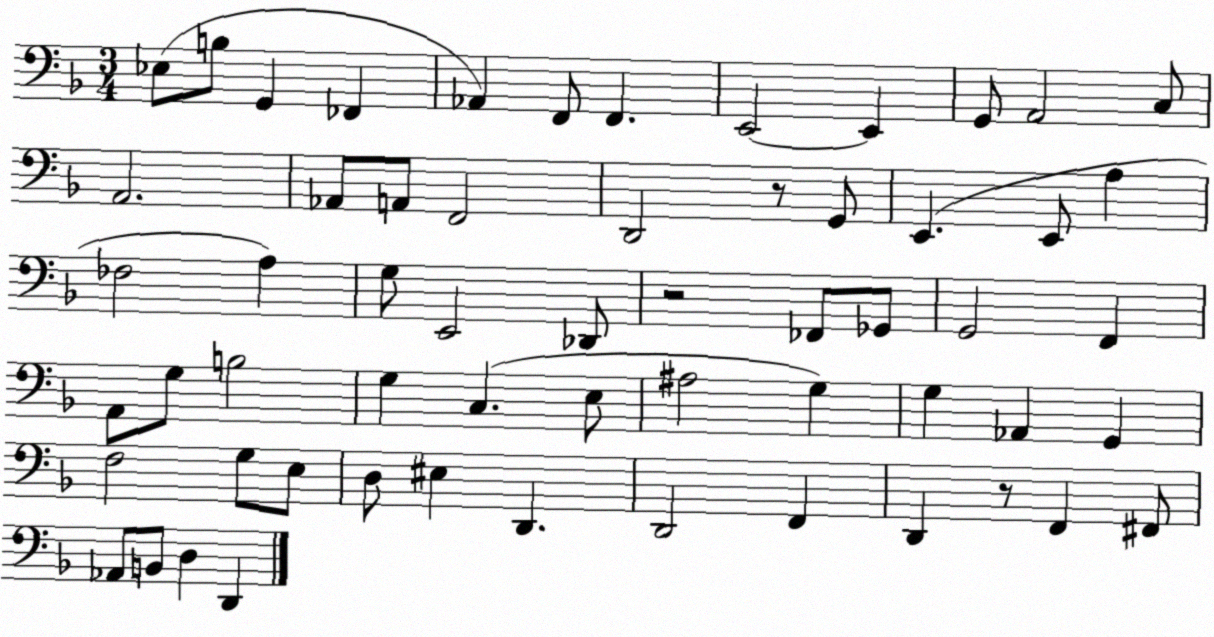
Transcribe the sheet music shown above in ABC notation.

X:1
T:
M:3/4
L:1/8
K:F clef=bass
(_E, =B, G,,2 _F,,2 | _A,,2) F,, F,,3 | E,,4- E,,2 | G,, A,,4 C, |
A,,6 | _A,, =A,, F,,4 | D,,4 z G,, | (E,,3 E,, A,2 |
_F,4 A,2) | G, E,,4 _D,, | z4 _F,, _G,, | G,,4 F,,2 |
A,, G, =B,4 | G,2 (C,3 E, | ^A,4 G,2) | G,2 _A,,2 G,,2 |
F,4 G, E, | D, ^E,2 D,,3 | D,,4 F,,2 | D,,2 z F,,2 ^F,, |
_A,, =B,, D,2 D,,2 |]